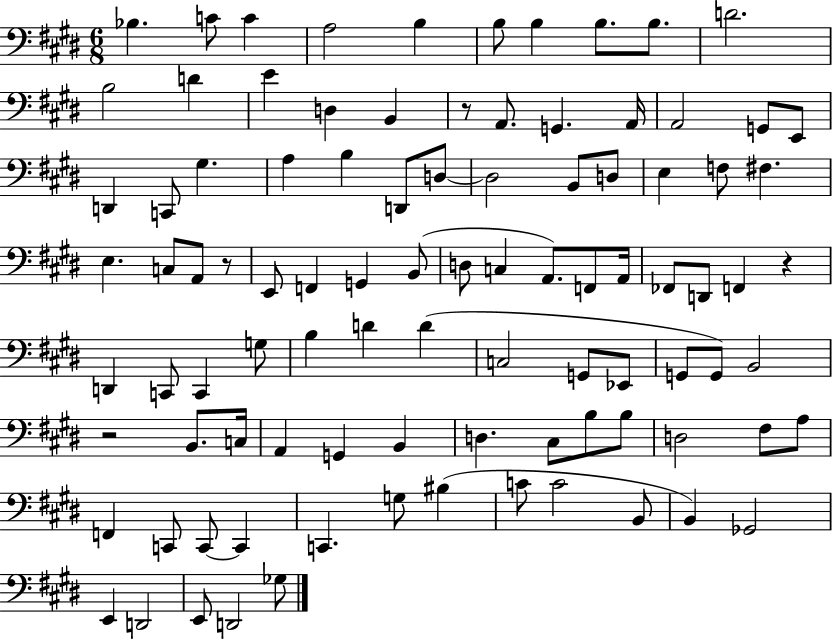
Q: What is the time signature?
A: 6/8